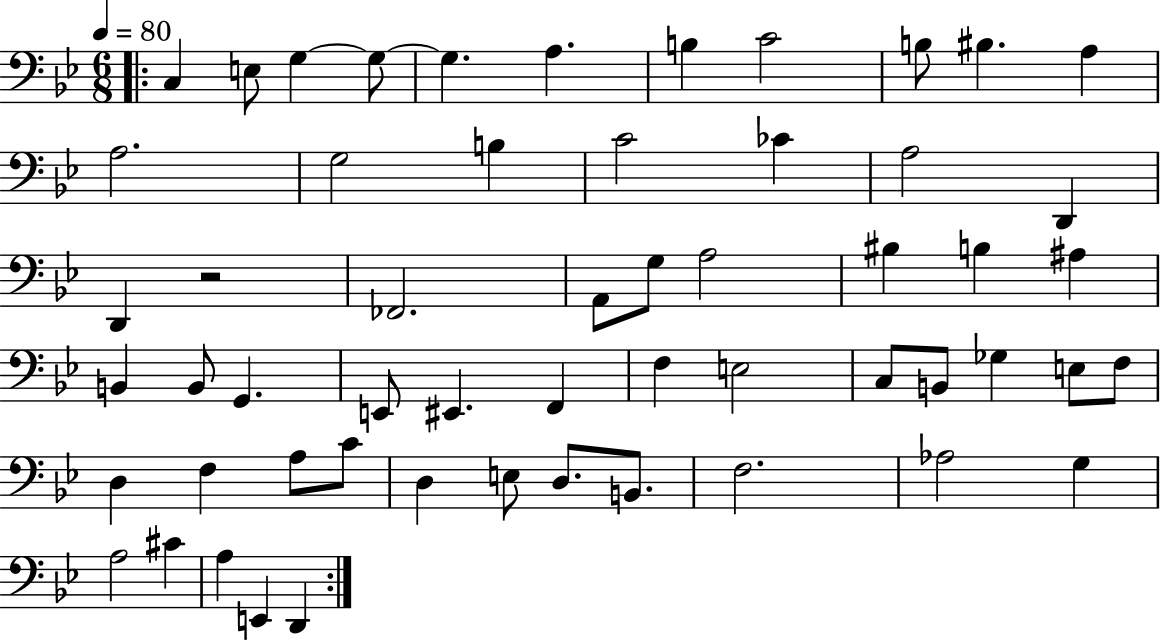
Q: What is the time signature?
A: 6/8